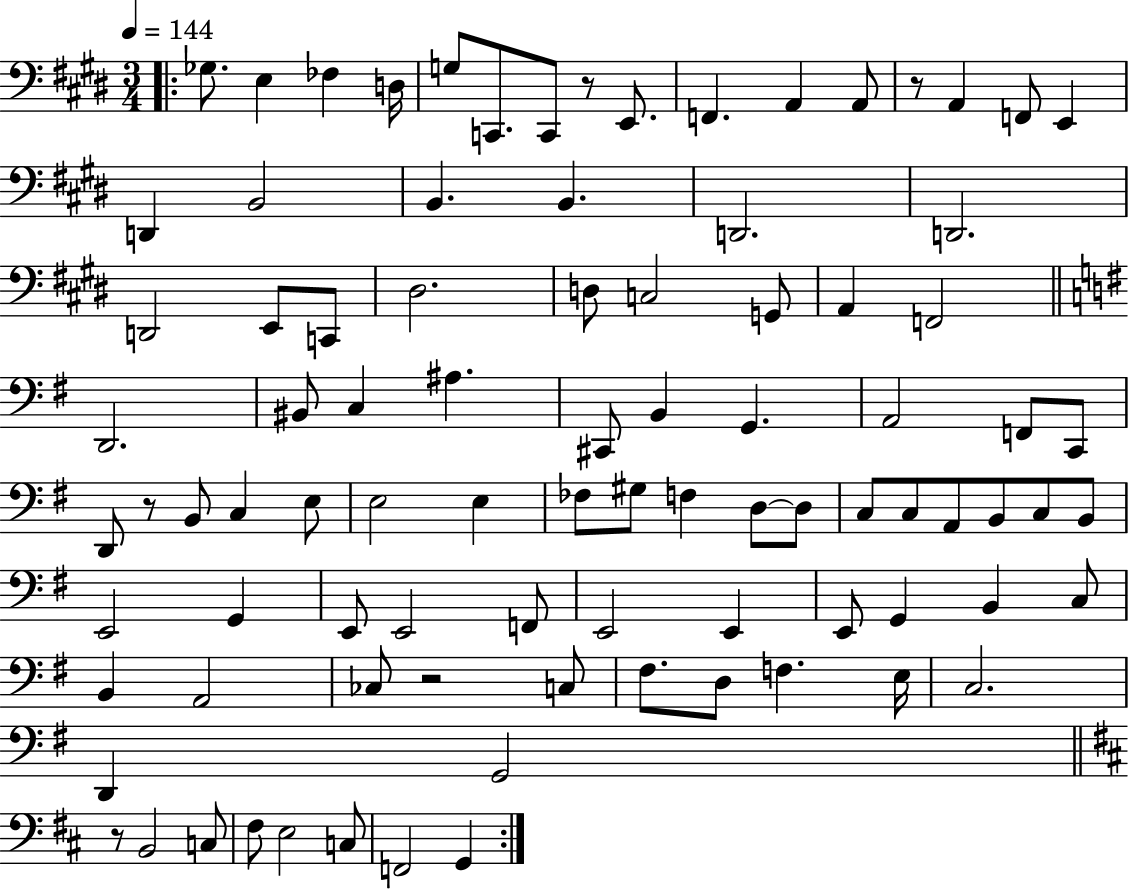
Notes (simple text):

Gb3/e. E3/q Fb3/q D3/s G3/e C2/e. C2/e R/e E2/e. F2/q. A2/q A2/e R/e A2/q F2/e E2/q D2/q B2/h B2/q. B2/q. D2/h. D2/h. D2/h E2/e C2/e D#3/h. D3/e C3/h G2/e A2/q F2/h D2/h. B#2/e C3/q A#3/q. C#2/e B2/q G2/q. A2/h F2/e C2/e D2/e R/e B2/e C3/q E3/e E3/h E3/q Fb3/e G#3/e F3/q D3/e D3/e C3/e C3/e A2/e B2/e C3/e B2/e E2/h G2/q E2/e E2/h F2/e E2/h E2/q E2/e G2/q B2/q C3/e B2/q A2/h Cb3/e R/h C3/e F#3/e. D3/e F3/q. E3/s C3/h. D2/q G2/h R/e B2/h C3/e F#3/e E3/h C3/e F2/h G2/q